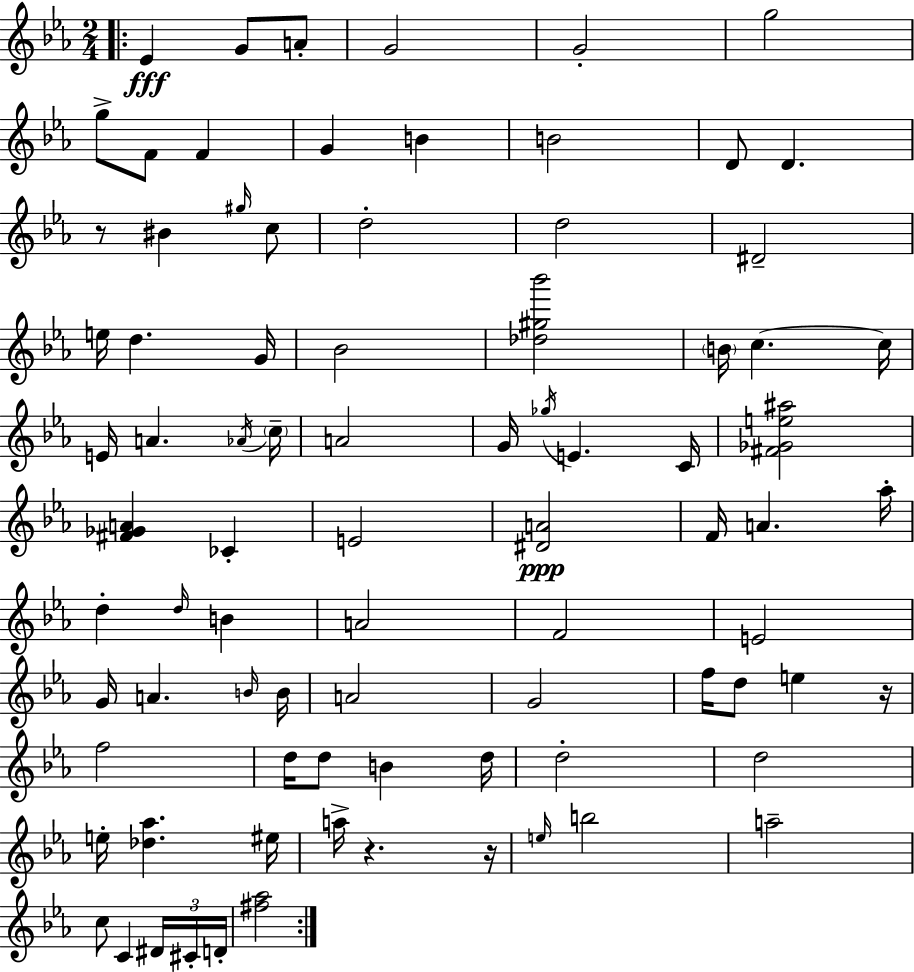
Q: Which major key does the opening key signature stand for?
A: Eb major